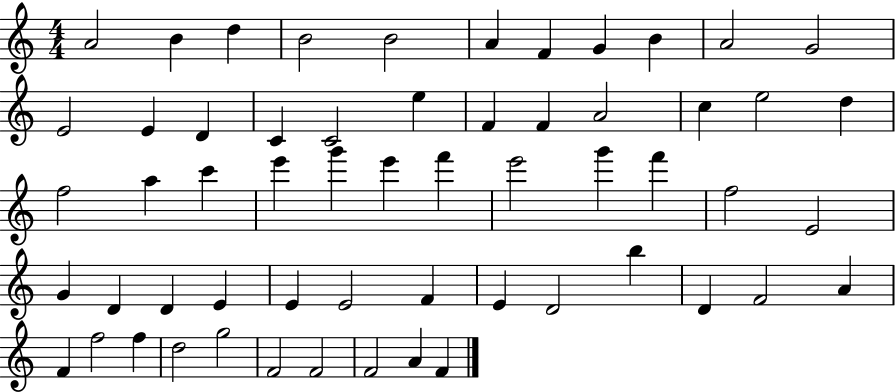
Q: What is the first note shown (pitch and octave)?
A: A4